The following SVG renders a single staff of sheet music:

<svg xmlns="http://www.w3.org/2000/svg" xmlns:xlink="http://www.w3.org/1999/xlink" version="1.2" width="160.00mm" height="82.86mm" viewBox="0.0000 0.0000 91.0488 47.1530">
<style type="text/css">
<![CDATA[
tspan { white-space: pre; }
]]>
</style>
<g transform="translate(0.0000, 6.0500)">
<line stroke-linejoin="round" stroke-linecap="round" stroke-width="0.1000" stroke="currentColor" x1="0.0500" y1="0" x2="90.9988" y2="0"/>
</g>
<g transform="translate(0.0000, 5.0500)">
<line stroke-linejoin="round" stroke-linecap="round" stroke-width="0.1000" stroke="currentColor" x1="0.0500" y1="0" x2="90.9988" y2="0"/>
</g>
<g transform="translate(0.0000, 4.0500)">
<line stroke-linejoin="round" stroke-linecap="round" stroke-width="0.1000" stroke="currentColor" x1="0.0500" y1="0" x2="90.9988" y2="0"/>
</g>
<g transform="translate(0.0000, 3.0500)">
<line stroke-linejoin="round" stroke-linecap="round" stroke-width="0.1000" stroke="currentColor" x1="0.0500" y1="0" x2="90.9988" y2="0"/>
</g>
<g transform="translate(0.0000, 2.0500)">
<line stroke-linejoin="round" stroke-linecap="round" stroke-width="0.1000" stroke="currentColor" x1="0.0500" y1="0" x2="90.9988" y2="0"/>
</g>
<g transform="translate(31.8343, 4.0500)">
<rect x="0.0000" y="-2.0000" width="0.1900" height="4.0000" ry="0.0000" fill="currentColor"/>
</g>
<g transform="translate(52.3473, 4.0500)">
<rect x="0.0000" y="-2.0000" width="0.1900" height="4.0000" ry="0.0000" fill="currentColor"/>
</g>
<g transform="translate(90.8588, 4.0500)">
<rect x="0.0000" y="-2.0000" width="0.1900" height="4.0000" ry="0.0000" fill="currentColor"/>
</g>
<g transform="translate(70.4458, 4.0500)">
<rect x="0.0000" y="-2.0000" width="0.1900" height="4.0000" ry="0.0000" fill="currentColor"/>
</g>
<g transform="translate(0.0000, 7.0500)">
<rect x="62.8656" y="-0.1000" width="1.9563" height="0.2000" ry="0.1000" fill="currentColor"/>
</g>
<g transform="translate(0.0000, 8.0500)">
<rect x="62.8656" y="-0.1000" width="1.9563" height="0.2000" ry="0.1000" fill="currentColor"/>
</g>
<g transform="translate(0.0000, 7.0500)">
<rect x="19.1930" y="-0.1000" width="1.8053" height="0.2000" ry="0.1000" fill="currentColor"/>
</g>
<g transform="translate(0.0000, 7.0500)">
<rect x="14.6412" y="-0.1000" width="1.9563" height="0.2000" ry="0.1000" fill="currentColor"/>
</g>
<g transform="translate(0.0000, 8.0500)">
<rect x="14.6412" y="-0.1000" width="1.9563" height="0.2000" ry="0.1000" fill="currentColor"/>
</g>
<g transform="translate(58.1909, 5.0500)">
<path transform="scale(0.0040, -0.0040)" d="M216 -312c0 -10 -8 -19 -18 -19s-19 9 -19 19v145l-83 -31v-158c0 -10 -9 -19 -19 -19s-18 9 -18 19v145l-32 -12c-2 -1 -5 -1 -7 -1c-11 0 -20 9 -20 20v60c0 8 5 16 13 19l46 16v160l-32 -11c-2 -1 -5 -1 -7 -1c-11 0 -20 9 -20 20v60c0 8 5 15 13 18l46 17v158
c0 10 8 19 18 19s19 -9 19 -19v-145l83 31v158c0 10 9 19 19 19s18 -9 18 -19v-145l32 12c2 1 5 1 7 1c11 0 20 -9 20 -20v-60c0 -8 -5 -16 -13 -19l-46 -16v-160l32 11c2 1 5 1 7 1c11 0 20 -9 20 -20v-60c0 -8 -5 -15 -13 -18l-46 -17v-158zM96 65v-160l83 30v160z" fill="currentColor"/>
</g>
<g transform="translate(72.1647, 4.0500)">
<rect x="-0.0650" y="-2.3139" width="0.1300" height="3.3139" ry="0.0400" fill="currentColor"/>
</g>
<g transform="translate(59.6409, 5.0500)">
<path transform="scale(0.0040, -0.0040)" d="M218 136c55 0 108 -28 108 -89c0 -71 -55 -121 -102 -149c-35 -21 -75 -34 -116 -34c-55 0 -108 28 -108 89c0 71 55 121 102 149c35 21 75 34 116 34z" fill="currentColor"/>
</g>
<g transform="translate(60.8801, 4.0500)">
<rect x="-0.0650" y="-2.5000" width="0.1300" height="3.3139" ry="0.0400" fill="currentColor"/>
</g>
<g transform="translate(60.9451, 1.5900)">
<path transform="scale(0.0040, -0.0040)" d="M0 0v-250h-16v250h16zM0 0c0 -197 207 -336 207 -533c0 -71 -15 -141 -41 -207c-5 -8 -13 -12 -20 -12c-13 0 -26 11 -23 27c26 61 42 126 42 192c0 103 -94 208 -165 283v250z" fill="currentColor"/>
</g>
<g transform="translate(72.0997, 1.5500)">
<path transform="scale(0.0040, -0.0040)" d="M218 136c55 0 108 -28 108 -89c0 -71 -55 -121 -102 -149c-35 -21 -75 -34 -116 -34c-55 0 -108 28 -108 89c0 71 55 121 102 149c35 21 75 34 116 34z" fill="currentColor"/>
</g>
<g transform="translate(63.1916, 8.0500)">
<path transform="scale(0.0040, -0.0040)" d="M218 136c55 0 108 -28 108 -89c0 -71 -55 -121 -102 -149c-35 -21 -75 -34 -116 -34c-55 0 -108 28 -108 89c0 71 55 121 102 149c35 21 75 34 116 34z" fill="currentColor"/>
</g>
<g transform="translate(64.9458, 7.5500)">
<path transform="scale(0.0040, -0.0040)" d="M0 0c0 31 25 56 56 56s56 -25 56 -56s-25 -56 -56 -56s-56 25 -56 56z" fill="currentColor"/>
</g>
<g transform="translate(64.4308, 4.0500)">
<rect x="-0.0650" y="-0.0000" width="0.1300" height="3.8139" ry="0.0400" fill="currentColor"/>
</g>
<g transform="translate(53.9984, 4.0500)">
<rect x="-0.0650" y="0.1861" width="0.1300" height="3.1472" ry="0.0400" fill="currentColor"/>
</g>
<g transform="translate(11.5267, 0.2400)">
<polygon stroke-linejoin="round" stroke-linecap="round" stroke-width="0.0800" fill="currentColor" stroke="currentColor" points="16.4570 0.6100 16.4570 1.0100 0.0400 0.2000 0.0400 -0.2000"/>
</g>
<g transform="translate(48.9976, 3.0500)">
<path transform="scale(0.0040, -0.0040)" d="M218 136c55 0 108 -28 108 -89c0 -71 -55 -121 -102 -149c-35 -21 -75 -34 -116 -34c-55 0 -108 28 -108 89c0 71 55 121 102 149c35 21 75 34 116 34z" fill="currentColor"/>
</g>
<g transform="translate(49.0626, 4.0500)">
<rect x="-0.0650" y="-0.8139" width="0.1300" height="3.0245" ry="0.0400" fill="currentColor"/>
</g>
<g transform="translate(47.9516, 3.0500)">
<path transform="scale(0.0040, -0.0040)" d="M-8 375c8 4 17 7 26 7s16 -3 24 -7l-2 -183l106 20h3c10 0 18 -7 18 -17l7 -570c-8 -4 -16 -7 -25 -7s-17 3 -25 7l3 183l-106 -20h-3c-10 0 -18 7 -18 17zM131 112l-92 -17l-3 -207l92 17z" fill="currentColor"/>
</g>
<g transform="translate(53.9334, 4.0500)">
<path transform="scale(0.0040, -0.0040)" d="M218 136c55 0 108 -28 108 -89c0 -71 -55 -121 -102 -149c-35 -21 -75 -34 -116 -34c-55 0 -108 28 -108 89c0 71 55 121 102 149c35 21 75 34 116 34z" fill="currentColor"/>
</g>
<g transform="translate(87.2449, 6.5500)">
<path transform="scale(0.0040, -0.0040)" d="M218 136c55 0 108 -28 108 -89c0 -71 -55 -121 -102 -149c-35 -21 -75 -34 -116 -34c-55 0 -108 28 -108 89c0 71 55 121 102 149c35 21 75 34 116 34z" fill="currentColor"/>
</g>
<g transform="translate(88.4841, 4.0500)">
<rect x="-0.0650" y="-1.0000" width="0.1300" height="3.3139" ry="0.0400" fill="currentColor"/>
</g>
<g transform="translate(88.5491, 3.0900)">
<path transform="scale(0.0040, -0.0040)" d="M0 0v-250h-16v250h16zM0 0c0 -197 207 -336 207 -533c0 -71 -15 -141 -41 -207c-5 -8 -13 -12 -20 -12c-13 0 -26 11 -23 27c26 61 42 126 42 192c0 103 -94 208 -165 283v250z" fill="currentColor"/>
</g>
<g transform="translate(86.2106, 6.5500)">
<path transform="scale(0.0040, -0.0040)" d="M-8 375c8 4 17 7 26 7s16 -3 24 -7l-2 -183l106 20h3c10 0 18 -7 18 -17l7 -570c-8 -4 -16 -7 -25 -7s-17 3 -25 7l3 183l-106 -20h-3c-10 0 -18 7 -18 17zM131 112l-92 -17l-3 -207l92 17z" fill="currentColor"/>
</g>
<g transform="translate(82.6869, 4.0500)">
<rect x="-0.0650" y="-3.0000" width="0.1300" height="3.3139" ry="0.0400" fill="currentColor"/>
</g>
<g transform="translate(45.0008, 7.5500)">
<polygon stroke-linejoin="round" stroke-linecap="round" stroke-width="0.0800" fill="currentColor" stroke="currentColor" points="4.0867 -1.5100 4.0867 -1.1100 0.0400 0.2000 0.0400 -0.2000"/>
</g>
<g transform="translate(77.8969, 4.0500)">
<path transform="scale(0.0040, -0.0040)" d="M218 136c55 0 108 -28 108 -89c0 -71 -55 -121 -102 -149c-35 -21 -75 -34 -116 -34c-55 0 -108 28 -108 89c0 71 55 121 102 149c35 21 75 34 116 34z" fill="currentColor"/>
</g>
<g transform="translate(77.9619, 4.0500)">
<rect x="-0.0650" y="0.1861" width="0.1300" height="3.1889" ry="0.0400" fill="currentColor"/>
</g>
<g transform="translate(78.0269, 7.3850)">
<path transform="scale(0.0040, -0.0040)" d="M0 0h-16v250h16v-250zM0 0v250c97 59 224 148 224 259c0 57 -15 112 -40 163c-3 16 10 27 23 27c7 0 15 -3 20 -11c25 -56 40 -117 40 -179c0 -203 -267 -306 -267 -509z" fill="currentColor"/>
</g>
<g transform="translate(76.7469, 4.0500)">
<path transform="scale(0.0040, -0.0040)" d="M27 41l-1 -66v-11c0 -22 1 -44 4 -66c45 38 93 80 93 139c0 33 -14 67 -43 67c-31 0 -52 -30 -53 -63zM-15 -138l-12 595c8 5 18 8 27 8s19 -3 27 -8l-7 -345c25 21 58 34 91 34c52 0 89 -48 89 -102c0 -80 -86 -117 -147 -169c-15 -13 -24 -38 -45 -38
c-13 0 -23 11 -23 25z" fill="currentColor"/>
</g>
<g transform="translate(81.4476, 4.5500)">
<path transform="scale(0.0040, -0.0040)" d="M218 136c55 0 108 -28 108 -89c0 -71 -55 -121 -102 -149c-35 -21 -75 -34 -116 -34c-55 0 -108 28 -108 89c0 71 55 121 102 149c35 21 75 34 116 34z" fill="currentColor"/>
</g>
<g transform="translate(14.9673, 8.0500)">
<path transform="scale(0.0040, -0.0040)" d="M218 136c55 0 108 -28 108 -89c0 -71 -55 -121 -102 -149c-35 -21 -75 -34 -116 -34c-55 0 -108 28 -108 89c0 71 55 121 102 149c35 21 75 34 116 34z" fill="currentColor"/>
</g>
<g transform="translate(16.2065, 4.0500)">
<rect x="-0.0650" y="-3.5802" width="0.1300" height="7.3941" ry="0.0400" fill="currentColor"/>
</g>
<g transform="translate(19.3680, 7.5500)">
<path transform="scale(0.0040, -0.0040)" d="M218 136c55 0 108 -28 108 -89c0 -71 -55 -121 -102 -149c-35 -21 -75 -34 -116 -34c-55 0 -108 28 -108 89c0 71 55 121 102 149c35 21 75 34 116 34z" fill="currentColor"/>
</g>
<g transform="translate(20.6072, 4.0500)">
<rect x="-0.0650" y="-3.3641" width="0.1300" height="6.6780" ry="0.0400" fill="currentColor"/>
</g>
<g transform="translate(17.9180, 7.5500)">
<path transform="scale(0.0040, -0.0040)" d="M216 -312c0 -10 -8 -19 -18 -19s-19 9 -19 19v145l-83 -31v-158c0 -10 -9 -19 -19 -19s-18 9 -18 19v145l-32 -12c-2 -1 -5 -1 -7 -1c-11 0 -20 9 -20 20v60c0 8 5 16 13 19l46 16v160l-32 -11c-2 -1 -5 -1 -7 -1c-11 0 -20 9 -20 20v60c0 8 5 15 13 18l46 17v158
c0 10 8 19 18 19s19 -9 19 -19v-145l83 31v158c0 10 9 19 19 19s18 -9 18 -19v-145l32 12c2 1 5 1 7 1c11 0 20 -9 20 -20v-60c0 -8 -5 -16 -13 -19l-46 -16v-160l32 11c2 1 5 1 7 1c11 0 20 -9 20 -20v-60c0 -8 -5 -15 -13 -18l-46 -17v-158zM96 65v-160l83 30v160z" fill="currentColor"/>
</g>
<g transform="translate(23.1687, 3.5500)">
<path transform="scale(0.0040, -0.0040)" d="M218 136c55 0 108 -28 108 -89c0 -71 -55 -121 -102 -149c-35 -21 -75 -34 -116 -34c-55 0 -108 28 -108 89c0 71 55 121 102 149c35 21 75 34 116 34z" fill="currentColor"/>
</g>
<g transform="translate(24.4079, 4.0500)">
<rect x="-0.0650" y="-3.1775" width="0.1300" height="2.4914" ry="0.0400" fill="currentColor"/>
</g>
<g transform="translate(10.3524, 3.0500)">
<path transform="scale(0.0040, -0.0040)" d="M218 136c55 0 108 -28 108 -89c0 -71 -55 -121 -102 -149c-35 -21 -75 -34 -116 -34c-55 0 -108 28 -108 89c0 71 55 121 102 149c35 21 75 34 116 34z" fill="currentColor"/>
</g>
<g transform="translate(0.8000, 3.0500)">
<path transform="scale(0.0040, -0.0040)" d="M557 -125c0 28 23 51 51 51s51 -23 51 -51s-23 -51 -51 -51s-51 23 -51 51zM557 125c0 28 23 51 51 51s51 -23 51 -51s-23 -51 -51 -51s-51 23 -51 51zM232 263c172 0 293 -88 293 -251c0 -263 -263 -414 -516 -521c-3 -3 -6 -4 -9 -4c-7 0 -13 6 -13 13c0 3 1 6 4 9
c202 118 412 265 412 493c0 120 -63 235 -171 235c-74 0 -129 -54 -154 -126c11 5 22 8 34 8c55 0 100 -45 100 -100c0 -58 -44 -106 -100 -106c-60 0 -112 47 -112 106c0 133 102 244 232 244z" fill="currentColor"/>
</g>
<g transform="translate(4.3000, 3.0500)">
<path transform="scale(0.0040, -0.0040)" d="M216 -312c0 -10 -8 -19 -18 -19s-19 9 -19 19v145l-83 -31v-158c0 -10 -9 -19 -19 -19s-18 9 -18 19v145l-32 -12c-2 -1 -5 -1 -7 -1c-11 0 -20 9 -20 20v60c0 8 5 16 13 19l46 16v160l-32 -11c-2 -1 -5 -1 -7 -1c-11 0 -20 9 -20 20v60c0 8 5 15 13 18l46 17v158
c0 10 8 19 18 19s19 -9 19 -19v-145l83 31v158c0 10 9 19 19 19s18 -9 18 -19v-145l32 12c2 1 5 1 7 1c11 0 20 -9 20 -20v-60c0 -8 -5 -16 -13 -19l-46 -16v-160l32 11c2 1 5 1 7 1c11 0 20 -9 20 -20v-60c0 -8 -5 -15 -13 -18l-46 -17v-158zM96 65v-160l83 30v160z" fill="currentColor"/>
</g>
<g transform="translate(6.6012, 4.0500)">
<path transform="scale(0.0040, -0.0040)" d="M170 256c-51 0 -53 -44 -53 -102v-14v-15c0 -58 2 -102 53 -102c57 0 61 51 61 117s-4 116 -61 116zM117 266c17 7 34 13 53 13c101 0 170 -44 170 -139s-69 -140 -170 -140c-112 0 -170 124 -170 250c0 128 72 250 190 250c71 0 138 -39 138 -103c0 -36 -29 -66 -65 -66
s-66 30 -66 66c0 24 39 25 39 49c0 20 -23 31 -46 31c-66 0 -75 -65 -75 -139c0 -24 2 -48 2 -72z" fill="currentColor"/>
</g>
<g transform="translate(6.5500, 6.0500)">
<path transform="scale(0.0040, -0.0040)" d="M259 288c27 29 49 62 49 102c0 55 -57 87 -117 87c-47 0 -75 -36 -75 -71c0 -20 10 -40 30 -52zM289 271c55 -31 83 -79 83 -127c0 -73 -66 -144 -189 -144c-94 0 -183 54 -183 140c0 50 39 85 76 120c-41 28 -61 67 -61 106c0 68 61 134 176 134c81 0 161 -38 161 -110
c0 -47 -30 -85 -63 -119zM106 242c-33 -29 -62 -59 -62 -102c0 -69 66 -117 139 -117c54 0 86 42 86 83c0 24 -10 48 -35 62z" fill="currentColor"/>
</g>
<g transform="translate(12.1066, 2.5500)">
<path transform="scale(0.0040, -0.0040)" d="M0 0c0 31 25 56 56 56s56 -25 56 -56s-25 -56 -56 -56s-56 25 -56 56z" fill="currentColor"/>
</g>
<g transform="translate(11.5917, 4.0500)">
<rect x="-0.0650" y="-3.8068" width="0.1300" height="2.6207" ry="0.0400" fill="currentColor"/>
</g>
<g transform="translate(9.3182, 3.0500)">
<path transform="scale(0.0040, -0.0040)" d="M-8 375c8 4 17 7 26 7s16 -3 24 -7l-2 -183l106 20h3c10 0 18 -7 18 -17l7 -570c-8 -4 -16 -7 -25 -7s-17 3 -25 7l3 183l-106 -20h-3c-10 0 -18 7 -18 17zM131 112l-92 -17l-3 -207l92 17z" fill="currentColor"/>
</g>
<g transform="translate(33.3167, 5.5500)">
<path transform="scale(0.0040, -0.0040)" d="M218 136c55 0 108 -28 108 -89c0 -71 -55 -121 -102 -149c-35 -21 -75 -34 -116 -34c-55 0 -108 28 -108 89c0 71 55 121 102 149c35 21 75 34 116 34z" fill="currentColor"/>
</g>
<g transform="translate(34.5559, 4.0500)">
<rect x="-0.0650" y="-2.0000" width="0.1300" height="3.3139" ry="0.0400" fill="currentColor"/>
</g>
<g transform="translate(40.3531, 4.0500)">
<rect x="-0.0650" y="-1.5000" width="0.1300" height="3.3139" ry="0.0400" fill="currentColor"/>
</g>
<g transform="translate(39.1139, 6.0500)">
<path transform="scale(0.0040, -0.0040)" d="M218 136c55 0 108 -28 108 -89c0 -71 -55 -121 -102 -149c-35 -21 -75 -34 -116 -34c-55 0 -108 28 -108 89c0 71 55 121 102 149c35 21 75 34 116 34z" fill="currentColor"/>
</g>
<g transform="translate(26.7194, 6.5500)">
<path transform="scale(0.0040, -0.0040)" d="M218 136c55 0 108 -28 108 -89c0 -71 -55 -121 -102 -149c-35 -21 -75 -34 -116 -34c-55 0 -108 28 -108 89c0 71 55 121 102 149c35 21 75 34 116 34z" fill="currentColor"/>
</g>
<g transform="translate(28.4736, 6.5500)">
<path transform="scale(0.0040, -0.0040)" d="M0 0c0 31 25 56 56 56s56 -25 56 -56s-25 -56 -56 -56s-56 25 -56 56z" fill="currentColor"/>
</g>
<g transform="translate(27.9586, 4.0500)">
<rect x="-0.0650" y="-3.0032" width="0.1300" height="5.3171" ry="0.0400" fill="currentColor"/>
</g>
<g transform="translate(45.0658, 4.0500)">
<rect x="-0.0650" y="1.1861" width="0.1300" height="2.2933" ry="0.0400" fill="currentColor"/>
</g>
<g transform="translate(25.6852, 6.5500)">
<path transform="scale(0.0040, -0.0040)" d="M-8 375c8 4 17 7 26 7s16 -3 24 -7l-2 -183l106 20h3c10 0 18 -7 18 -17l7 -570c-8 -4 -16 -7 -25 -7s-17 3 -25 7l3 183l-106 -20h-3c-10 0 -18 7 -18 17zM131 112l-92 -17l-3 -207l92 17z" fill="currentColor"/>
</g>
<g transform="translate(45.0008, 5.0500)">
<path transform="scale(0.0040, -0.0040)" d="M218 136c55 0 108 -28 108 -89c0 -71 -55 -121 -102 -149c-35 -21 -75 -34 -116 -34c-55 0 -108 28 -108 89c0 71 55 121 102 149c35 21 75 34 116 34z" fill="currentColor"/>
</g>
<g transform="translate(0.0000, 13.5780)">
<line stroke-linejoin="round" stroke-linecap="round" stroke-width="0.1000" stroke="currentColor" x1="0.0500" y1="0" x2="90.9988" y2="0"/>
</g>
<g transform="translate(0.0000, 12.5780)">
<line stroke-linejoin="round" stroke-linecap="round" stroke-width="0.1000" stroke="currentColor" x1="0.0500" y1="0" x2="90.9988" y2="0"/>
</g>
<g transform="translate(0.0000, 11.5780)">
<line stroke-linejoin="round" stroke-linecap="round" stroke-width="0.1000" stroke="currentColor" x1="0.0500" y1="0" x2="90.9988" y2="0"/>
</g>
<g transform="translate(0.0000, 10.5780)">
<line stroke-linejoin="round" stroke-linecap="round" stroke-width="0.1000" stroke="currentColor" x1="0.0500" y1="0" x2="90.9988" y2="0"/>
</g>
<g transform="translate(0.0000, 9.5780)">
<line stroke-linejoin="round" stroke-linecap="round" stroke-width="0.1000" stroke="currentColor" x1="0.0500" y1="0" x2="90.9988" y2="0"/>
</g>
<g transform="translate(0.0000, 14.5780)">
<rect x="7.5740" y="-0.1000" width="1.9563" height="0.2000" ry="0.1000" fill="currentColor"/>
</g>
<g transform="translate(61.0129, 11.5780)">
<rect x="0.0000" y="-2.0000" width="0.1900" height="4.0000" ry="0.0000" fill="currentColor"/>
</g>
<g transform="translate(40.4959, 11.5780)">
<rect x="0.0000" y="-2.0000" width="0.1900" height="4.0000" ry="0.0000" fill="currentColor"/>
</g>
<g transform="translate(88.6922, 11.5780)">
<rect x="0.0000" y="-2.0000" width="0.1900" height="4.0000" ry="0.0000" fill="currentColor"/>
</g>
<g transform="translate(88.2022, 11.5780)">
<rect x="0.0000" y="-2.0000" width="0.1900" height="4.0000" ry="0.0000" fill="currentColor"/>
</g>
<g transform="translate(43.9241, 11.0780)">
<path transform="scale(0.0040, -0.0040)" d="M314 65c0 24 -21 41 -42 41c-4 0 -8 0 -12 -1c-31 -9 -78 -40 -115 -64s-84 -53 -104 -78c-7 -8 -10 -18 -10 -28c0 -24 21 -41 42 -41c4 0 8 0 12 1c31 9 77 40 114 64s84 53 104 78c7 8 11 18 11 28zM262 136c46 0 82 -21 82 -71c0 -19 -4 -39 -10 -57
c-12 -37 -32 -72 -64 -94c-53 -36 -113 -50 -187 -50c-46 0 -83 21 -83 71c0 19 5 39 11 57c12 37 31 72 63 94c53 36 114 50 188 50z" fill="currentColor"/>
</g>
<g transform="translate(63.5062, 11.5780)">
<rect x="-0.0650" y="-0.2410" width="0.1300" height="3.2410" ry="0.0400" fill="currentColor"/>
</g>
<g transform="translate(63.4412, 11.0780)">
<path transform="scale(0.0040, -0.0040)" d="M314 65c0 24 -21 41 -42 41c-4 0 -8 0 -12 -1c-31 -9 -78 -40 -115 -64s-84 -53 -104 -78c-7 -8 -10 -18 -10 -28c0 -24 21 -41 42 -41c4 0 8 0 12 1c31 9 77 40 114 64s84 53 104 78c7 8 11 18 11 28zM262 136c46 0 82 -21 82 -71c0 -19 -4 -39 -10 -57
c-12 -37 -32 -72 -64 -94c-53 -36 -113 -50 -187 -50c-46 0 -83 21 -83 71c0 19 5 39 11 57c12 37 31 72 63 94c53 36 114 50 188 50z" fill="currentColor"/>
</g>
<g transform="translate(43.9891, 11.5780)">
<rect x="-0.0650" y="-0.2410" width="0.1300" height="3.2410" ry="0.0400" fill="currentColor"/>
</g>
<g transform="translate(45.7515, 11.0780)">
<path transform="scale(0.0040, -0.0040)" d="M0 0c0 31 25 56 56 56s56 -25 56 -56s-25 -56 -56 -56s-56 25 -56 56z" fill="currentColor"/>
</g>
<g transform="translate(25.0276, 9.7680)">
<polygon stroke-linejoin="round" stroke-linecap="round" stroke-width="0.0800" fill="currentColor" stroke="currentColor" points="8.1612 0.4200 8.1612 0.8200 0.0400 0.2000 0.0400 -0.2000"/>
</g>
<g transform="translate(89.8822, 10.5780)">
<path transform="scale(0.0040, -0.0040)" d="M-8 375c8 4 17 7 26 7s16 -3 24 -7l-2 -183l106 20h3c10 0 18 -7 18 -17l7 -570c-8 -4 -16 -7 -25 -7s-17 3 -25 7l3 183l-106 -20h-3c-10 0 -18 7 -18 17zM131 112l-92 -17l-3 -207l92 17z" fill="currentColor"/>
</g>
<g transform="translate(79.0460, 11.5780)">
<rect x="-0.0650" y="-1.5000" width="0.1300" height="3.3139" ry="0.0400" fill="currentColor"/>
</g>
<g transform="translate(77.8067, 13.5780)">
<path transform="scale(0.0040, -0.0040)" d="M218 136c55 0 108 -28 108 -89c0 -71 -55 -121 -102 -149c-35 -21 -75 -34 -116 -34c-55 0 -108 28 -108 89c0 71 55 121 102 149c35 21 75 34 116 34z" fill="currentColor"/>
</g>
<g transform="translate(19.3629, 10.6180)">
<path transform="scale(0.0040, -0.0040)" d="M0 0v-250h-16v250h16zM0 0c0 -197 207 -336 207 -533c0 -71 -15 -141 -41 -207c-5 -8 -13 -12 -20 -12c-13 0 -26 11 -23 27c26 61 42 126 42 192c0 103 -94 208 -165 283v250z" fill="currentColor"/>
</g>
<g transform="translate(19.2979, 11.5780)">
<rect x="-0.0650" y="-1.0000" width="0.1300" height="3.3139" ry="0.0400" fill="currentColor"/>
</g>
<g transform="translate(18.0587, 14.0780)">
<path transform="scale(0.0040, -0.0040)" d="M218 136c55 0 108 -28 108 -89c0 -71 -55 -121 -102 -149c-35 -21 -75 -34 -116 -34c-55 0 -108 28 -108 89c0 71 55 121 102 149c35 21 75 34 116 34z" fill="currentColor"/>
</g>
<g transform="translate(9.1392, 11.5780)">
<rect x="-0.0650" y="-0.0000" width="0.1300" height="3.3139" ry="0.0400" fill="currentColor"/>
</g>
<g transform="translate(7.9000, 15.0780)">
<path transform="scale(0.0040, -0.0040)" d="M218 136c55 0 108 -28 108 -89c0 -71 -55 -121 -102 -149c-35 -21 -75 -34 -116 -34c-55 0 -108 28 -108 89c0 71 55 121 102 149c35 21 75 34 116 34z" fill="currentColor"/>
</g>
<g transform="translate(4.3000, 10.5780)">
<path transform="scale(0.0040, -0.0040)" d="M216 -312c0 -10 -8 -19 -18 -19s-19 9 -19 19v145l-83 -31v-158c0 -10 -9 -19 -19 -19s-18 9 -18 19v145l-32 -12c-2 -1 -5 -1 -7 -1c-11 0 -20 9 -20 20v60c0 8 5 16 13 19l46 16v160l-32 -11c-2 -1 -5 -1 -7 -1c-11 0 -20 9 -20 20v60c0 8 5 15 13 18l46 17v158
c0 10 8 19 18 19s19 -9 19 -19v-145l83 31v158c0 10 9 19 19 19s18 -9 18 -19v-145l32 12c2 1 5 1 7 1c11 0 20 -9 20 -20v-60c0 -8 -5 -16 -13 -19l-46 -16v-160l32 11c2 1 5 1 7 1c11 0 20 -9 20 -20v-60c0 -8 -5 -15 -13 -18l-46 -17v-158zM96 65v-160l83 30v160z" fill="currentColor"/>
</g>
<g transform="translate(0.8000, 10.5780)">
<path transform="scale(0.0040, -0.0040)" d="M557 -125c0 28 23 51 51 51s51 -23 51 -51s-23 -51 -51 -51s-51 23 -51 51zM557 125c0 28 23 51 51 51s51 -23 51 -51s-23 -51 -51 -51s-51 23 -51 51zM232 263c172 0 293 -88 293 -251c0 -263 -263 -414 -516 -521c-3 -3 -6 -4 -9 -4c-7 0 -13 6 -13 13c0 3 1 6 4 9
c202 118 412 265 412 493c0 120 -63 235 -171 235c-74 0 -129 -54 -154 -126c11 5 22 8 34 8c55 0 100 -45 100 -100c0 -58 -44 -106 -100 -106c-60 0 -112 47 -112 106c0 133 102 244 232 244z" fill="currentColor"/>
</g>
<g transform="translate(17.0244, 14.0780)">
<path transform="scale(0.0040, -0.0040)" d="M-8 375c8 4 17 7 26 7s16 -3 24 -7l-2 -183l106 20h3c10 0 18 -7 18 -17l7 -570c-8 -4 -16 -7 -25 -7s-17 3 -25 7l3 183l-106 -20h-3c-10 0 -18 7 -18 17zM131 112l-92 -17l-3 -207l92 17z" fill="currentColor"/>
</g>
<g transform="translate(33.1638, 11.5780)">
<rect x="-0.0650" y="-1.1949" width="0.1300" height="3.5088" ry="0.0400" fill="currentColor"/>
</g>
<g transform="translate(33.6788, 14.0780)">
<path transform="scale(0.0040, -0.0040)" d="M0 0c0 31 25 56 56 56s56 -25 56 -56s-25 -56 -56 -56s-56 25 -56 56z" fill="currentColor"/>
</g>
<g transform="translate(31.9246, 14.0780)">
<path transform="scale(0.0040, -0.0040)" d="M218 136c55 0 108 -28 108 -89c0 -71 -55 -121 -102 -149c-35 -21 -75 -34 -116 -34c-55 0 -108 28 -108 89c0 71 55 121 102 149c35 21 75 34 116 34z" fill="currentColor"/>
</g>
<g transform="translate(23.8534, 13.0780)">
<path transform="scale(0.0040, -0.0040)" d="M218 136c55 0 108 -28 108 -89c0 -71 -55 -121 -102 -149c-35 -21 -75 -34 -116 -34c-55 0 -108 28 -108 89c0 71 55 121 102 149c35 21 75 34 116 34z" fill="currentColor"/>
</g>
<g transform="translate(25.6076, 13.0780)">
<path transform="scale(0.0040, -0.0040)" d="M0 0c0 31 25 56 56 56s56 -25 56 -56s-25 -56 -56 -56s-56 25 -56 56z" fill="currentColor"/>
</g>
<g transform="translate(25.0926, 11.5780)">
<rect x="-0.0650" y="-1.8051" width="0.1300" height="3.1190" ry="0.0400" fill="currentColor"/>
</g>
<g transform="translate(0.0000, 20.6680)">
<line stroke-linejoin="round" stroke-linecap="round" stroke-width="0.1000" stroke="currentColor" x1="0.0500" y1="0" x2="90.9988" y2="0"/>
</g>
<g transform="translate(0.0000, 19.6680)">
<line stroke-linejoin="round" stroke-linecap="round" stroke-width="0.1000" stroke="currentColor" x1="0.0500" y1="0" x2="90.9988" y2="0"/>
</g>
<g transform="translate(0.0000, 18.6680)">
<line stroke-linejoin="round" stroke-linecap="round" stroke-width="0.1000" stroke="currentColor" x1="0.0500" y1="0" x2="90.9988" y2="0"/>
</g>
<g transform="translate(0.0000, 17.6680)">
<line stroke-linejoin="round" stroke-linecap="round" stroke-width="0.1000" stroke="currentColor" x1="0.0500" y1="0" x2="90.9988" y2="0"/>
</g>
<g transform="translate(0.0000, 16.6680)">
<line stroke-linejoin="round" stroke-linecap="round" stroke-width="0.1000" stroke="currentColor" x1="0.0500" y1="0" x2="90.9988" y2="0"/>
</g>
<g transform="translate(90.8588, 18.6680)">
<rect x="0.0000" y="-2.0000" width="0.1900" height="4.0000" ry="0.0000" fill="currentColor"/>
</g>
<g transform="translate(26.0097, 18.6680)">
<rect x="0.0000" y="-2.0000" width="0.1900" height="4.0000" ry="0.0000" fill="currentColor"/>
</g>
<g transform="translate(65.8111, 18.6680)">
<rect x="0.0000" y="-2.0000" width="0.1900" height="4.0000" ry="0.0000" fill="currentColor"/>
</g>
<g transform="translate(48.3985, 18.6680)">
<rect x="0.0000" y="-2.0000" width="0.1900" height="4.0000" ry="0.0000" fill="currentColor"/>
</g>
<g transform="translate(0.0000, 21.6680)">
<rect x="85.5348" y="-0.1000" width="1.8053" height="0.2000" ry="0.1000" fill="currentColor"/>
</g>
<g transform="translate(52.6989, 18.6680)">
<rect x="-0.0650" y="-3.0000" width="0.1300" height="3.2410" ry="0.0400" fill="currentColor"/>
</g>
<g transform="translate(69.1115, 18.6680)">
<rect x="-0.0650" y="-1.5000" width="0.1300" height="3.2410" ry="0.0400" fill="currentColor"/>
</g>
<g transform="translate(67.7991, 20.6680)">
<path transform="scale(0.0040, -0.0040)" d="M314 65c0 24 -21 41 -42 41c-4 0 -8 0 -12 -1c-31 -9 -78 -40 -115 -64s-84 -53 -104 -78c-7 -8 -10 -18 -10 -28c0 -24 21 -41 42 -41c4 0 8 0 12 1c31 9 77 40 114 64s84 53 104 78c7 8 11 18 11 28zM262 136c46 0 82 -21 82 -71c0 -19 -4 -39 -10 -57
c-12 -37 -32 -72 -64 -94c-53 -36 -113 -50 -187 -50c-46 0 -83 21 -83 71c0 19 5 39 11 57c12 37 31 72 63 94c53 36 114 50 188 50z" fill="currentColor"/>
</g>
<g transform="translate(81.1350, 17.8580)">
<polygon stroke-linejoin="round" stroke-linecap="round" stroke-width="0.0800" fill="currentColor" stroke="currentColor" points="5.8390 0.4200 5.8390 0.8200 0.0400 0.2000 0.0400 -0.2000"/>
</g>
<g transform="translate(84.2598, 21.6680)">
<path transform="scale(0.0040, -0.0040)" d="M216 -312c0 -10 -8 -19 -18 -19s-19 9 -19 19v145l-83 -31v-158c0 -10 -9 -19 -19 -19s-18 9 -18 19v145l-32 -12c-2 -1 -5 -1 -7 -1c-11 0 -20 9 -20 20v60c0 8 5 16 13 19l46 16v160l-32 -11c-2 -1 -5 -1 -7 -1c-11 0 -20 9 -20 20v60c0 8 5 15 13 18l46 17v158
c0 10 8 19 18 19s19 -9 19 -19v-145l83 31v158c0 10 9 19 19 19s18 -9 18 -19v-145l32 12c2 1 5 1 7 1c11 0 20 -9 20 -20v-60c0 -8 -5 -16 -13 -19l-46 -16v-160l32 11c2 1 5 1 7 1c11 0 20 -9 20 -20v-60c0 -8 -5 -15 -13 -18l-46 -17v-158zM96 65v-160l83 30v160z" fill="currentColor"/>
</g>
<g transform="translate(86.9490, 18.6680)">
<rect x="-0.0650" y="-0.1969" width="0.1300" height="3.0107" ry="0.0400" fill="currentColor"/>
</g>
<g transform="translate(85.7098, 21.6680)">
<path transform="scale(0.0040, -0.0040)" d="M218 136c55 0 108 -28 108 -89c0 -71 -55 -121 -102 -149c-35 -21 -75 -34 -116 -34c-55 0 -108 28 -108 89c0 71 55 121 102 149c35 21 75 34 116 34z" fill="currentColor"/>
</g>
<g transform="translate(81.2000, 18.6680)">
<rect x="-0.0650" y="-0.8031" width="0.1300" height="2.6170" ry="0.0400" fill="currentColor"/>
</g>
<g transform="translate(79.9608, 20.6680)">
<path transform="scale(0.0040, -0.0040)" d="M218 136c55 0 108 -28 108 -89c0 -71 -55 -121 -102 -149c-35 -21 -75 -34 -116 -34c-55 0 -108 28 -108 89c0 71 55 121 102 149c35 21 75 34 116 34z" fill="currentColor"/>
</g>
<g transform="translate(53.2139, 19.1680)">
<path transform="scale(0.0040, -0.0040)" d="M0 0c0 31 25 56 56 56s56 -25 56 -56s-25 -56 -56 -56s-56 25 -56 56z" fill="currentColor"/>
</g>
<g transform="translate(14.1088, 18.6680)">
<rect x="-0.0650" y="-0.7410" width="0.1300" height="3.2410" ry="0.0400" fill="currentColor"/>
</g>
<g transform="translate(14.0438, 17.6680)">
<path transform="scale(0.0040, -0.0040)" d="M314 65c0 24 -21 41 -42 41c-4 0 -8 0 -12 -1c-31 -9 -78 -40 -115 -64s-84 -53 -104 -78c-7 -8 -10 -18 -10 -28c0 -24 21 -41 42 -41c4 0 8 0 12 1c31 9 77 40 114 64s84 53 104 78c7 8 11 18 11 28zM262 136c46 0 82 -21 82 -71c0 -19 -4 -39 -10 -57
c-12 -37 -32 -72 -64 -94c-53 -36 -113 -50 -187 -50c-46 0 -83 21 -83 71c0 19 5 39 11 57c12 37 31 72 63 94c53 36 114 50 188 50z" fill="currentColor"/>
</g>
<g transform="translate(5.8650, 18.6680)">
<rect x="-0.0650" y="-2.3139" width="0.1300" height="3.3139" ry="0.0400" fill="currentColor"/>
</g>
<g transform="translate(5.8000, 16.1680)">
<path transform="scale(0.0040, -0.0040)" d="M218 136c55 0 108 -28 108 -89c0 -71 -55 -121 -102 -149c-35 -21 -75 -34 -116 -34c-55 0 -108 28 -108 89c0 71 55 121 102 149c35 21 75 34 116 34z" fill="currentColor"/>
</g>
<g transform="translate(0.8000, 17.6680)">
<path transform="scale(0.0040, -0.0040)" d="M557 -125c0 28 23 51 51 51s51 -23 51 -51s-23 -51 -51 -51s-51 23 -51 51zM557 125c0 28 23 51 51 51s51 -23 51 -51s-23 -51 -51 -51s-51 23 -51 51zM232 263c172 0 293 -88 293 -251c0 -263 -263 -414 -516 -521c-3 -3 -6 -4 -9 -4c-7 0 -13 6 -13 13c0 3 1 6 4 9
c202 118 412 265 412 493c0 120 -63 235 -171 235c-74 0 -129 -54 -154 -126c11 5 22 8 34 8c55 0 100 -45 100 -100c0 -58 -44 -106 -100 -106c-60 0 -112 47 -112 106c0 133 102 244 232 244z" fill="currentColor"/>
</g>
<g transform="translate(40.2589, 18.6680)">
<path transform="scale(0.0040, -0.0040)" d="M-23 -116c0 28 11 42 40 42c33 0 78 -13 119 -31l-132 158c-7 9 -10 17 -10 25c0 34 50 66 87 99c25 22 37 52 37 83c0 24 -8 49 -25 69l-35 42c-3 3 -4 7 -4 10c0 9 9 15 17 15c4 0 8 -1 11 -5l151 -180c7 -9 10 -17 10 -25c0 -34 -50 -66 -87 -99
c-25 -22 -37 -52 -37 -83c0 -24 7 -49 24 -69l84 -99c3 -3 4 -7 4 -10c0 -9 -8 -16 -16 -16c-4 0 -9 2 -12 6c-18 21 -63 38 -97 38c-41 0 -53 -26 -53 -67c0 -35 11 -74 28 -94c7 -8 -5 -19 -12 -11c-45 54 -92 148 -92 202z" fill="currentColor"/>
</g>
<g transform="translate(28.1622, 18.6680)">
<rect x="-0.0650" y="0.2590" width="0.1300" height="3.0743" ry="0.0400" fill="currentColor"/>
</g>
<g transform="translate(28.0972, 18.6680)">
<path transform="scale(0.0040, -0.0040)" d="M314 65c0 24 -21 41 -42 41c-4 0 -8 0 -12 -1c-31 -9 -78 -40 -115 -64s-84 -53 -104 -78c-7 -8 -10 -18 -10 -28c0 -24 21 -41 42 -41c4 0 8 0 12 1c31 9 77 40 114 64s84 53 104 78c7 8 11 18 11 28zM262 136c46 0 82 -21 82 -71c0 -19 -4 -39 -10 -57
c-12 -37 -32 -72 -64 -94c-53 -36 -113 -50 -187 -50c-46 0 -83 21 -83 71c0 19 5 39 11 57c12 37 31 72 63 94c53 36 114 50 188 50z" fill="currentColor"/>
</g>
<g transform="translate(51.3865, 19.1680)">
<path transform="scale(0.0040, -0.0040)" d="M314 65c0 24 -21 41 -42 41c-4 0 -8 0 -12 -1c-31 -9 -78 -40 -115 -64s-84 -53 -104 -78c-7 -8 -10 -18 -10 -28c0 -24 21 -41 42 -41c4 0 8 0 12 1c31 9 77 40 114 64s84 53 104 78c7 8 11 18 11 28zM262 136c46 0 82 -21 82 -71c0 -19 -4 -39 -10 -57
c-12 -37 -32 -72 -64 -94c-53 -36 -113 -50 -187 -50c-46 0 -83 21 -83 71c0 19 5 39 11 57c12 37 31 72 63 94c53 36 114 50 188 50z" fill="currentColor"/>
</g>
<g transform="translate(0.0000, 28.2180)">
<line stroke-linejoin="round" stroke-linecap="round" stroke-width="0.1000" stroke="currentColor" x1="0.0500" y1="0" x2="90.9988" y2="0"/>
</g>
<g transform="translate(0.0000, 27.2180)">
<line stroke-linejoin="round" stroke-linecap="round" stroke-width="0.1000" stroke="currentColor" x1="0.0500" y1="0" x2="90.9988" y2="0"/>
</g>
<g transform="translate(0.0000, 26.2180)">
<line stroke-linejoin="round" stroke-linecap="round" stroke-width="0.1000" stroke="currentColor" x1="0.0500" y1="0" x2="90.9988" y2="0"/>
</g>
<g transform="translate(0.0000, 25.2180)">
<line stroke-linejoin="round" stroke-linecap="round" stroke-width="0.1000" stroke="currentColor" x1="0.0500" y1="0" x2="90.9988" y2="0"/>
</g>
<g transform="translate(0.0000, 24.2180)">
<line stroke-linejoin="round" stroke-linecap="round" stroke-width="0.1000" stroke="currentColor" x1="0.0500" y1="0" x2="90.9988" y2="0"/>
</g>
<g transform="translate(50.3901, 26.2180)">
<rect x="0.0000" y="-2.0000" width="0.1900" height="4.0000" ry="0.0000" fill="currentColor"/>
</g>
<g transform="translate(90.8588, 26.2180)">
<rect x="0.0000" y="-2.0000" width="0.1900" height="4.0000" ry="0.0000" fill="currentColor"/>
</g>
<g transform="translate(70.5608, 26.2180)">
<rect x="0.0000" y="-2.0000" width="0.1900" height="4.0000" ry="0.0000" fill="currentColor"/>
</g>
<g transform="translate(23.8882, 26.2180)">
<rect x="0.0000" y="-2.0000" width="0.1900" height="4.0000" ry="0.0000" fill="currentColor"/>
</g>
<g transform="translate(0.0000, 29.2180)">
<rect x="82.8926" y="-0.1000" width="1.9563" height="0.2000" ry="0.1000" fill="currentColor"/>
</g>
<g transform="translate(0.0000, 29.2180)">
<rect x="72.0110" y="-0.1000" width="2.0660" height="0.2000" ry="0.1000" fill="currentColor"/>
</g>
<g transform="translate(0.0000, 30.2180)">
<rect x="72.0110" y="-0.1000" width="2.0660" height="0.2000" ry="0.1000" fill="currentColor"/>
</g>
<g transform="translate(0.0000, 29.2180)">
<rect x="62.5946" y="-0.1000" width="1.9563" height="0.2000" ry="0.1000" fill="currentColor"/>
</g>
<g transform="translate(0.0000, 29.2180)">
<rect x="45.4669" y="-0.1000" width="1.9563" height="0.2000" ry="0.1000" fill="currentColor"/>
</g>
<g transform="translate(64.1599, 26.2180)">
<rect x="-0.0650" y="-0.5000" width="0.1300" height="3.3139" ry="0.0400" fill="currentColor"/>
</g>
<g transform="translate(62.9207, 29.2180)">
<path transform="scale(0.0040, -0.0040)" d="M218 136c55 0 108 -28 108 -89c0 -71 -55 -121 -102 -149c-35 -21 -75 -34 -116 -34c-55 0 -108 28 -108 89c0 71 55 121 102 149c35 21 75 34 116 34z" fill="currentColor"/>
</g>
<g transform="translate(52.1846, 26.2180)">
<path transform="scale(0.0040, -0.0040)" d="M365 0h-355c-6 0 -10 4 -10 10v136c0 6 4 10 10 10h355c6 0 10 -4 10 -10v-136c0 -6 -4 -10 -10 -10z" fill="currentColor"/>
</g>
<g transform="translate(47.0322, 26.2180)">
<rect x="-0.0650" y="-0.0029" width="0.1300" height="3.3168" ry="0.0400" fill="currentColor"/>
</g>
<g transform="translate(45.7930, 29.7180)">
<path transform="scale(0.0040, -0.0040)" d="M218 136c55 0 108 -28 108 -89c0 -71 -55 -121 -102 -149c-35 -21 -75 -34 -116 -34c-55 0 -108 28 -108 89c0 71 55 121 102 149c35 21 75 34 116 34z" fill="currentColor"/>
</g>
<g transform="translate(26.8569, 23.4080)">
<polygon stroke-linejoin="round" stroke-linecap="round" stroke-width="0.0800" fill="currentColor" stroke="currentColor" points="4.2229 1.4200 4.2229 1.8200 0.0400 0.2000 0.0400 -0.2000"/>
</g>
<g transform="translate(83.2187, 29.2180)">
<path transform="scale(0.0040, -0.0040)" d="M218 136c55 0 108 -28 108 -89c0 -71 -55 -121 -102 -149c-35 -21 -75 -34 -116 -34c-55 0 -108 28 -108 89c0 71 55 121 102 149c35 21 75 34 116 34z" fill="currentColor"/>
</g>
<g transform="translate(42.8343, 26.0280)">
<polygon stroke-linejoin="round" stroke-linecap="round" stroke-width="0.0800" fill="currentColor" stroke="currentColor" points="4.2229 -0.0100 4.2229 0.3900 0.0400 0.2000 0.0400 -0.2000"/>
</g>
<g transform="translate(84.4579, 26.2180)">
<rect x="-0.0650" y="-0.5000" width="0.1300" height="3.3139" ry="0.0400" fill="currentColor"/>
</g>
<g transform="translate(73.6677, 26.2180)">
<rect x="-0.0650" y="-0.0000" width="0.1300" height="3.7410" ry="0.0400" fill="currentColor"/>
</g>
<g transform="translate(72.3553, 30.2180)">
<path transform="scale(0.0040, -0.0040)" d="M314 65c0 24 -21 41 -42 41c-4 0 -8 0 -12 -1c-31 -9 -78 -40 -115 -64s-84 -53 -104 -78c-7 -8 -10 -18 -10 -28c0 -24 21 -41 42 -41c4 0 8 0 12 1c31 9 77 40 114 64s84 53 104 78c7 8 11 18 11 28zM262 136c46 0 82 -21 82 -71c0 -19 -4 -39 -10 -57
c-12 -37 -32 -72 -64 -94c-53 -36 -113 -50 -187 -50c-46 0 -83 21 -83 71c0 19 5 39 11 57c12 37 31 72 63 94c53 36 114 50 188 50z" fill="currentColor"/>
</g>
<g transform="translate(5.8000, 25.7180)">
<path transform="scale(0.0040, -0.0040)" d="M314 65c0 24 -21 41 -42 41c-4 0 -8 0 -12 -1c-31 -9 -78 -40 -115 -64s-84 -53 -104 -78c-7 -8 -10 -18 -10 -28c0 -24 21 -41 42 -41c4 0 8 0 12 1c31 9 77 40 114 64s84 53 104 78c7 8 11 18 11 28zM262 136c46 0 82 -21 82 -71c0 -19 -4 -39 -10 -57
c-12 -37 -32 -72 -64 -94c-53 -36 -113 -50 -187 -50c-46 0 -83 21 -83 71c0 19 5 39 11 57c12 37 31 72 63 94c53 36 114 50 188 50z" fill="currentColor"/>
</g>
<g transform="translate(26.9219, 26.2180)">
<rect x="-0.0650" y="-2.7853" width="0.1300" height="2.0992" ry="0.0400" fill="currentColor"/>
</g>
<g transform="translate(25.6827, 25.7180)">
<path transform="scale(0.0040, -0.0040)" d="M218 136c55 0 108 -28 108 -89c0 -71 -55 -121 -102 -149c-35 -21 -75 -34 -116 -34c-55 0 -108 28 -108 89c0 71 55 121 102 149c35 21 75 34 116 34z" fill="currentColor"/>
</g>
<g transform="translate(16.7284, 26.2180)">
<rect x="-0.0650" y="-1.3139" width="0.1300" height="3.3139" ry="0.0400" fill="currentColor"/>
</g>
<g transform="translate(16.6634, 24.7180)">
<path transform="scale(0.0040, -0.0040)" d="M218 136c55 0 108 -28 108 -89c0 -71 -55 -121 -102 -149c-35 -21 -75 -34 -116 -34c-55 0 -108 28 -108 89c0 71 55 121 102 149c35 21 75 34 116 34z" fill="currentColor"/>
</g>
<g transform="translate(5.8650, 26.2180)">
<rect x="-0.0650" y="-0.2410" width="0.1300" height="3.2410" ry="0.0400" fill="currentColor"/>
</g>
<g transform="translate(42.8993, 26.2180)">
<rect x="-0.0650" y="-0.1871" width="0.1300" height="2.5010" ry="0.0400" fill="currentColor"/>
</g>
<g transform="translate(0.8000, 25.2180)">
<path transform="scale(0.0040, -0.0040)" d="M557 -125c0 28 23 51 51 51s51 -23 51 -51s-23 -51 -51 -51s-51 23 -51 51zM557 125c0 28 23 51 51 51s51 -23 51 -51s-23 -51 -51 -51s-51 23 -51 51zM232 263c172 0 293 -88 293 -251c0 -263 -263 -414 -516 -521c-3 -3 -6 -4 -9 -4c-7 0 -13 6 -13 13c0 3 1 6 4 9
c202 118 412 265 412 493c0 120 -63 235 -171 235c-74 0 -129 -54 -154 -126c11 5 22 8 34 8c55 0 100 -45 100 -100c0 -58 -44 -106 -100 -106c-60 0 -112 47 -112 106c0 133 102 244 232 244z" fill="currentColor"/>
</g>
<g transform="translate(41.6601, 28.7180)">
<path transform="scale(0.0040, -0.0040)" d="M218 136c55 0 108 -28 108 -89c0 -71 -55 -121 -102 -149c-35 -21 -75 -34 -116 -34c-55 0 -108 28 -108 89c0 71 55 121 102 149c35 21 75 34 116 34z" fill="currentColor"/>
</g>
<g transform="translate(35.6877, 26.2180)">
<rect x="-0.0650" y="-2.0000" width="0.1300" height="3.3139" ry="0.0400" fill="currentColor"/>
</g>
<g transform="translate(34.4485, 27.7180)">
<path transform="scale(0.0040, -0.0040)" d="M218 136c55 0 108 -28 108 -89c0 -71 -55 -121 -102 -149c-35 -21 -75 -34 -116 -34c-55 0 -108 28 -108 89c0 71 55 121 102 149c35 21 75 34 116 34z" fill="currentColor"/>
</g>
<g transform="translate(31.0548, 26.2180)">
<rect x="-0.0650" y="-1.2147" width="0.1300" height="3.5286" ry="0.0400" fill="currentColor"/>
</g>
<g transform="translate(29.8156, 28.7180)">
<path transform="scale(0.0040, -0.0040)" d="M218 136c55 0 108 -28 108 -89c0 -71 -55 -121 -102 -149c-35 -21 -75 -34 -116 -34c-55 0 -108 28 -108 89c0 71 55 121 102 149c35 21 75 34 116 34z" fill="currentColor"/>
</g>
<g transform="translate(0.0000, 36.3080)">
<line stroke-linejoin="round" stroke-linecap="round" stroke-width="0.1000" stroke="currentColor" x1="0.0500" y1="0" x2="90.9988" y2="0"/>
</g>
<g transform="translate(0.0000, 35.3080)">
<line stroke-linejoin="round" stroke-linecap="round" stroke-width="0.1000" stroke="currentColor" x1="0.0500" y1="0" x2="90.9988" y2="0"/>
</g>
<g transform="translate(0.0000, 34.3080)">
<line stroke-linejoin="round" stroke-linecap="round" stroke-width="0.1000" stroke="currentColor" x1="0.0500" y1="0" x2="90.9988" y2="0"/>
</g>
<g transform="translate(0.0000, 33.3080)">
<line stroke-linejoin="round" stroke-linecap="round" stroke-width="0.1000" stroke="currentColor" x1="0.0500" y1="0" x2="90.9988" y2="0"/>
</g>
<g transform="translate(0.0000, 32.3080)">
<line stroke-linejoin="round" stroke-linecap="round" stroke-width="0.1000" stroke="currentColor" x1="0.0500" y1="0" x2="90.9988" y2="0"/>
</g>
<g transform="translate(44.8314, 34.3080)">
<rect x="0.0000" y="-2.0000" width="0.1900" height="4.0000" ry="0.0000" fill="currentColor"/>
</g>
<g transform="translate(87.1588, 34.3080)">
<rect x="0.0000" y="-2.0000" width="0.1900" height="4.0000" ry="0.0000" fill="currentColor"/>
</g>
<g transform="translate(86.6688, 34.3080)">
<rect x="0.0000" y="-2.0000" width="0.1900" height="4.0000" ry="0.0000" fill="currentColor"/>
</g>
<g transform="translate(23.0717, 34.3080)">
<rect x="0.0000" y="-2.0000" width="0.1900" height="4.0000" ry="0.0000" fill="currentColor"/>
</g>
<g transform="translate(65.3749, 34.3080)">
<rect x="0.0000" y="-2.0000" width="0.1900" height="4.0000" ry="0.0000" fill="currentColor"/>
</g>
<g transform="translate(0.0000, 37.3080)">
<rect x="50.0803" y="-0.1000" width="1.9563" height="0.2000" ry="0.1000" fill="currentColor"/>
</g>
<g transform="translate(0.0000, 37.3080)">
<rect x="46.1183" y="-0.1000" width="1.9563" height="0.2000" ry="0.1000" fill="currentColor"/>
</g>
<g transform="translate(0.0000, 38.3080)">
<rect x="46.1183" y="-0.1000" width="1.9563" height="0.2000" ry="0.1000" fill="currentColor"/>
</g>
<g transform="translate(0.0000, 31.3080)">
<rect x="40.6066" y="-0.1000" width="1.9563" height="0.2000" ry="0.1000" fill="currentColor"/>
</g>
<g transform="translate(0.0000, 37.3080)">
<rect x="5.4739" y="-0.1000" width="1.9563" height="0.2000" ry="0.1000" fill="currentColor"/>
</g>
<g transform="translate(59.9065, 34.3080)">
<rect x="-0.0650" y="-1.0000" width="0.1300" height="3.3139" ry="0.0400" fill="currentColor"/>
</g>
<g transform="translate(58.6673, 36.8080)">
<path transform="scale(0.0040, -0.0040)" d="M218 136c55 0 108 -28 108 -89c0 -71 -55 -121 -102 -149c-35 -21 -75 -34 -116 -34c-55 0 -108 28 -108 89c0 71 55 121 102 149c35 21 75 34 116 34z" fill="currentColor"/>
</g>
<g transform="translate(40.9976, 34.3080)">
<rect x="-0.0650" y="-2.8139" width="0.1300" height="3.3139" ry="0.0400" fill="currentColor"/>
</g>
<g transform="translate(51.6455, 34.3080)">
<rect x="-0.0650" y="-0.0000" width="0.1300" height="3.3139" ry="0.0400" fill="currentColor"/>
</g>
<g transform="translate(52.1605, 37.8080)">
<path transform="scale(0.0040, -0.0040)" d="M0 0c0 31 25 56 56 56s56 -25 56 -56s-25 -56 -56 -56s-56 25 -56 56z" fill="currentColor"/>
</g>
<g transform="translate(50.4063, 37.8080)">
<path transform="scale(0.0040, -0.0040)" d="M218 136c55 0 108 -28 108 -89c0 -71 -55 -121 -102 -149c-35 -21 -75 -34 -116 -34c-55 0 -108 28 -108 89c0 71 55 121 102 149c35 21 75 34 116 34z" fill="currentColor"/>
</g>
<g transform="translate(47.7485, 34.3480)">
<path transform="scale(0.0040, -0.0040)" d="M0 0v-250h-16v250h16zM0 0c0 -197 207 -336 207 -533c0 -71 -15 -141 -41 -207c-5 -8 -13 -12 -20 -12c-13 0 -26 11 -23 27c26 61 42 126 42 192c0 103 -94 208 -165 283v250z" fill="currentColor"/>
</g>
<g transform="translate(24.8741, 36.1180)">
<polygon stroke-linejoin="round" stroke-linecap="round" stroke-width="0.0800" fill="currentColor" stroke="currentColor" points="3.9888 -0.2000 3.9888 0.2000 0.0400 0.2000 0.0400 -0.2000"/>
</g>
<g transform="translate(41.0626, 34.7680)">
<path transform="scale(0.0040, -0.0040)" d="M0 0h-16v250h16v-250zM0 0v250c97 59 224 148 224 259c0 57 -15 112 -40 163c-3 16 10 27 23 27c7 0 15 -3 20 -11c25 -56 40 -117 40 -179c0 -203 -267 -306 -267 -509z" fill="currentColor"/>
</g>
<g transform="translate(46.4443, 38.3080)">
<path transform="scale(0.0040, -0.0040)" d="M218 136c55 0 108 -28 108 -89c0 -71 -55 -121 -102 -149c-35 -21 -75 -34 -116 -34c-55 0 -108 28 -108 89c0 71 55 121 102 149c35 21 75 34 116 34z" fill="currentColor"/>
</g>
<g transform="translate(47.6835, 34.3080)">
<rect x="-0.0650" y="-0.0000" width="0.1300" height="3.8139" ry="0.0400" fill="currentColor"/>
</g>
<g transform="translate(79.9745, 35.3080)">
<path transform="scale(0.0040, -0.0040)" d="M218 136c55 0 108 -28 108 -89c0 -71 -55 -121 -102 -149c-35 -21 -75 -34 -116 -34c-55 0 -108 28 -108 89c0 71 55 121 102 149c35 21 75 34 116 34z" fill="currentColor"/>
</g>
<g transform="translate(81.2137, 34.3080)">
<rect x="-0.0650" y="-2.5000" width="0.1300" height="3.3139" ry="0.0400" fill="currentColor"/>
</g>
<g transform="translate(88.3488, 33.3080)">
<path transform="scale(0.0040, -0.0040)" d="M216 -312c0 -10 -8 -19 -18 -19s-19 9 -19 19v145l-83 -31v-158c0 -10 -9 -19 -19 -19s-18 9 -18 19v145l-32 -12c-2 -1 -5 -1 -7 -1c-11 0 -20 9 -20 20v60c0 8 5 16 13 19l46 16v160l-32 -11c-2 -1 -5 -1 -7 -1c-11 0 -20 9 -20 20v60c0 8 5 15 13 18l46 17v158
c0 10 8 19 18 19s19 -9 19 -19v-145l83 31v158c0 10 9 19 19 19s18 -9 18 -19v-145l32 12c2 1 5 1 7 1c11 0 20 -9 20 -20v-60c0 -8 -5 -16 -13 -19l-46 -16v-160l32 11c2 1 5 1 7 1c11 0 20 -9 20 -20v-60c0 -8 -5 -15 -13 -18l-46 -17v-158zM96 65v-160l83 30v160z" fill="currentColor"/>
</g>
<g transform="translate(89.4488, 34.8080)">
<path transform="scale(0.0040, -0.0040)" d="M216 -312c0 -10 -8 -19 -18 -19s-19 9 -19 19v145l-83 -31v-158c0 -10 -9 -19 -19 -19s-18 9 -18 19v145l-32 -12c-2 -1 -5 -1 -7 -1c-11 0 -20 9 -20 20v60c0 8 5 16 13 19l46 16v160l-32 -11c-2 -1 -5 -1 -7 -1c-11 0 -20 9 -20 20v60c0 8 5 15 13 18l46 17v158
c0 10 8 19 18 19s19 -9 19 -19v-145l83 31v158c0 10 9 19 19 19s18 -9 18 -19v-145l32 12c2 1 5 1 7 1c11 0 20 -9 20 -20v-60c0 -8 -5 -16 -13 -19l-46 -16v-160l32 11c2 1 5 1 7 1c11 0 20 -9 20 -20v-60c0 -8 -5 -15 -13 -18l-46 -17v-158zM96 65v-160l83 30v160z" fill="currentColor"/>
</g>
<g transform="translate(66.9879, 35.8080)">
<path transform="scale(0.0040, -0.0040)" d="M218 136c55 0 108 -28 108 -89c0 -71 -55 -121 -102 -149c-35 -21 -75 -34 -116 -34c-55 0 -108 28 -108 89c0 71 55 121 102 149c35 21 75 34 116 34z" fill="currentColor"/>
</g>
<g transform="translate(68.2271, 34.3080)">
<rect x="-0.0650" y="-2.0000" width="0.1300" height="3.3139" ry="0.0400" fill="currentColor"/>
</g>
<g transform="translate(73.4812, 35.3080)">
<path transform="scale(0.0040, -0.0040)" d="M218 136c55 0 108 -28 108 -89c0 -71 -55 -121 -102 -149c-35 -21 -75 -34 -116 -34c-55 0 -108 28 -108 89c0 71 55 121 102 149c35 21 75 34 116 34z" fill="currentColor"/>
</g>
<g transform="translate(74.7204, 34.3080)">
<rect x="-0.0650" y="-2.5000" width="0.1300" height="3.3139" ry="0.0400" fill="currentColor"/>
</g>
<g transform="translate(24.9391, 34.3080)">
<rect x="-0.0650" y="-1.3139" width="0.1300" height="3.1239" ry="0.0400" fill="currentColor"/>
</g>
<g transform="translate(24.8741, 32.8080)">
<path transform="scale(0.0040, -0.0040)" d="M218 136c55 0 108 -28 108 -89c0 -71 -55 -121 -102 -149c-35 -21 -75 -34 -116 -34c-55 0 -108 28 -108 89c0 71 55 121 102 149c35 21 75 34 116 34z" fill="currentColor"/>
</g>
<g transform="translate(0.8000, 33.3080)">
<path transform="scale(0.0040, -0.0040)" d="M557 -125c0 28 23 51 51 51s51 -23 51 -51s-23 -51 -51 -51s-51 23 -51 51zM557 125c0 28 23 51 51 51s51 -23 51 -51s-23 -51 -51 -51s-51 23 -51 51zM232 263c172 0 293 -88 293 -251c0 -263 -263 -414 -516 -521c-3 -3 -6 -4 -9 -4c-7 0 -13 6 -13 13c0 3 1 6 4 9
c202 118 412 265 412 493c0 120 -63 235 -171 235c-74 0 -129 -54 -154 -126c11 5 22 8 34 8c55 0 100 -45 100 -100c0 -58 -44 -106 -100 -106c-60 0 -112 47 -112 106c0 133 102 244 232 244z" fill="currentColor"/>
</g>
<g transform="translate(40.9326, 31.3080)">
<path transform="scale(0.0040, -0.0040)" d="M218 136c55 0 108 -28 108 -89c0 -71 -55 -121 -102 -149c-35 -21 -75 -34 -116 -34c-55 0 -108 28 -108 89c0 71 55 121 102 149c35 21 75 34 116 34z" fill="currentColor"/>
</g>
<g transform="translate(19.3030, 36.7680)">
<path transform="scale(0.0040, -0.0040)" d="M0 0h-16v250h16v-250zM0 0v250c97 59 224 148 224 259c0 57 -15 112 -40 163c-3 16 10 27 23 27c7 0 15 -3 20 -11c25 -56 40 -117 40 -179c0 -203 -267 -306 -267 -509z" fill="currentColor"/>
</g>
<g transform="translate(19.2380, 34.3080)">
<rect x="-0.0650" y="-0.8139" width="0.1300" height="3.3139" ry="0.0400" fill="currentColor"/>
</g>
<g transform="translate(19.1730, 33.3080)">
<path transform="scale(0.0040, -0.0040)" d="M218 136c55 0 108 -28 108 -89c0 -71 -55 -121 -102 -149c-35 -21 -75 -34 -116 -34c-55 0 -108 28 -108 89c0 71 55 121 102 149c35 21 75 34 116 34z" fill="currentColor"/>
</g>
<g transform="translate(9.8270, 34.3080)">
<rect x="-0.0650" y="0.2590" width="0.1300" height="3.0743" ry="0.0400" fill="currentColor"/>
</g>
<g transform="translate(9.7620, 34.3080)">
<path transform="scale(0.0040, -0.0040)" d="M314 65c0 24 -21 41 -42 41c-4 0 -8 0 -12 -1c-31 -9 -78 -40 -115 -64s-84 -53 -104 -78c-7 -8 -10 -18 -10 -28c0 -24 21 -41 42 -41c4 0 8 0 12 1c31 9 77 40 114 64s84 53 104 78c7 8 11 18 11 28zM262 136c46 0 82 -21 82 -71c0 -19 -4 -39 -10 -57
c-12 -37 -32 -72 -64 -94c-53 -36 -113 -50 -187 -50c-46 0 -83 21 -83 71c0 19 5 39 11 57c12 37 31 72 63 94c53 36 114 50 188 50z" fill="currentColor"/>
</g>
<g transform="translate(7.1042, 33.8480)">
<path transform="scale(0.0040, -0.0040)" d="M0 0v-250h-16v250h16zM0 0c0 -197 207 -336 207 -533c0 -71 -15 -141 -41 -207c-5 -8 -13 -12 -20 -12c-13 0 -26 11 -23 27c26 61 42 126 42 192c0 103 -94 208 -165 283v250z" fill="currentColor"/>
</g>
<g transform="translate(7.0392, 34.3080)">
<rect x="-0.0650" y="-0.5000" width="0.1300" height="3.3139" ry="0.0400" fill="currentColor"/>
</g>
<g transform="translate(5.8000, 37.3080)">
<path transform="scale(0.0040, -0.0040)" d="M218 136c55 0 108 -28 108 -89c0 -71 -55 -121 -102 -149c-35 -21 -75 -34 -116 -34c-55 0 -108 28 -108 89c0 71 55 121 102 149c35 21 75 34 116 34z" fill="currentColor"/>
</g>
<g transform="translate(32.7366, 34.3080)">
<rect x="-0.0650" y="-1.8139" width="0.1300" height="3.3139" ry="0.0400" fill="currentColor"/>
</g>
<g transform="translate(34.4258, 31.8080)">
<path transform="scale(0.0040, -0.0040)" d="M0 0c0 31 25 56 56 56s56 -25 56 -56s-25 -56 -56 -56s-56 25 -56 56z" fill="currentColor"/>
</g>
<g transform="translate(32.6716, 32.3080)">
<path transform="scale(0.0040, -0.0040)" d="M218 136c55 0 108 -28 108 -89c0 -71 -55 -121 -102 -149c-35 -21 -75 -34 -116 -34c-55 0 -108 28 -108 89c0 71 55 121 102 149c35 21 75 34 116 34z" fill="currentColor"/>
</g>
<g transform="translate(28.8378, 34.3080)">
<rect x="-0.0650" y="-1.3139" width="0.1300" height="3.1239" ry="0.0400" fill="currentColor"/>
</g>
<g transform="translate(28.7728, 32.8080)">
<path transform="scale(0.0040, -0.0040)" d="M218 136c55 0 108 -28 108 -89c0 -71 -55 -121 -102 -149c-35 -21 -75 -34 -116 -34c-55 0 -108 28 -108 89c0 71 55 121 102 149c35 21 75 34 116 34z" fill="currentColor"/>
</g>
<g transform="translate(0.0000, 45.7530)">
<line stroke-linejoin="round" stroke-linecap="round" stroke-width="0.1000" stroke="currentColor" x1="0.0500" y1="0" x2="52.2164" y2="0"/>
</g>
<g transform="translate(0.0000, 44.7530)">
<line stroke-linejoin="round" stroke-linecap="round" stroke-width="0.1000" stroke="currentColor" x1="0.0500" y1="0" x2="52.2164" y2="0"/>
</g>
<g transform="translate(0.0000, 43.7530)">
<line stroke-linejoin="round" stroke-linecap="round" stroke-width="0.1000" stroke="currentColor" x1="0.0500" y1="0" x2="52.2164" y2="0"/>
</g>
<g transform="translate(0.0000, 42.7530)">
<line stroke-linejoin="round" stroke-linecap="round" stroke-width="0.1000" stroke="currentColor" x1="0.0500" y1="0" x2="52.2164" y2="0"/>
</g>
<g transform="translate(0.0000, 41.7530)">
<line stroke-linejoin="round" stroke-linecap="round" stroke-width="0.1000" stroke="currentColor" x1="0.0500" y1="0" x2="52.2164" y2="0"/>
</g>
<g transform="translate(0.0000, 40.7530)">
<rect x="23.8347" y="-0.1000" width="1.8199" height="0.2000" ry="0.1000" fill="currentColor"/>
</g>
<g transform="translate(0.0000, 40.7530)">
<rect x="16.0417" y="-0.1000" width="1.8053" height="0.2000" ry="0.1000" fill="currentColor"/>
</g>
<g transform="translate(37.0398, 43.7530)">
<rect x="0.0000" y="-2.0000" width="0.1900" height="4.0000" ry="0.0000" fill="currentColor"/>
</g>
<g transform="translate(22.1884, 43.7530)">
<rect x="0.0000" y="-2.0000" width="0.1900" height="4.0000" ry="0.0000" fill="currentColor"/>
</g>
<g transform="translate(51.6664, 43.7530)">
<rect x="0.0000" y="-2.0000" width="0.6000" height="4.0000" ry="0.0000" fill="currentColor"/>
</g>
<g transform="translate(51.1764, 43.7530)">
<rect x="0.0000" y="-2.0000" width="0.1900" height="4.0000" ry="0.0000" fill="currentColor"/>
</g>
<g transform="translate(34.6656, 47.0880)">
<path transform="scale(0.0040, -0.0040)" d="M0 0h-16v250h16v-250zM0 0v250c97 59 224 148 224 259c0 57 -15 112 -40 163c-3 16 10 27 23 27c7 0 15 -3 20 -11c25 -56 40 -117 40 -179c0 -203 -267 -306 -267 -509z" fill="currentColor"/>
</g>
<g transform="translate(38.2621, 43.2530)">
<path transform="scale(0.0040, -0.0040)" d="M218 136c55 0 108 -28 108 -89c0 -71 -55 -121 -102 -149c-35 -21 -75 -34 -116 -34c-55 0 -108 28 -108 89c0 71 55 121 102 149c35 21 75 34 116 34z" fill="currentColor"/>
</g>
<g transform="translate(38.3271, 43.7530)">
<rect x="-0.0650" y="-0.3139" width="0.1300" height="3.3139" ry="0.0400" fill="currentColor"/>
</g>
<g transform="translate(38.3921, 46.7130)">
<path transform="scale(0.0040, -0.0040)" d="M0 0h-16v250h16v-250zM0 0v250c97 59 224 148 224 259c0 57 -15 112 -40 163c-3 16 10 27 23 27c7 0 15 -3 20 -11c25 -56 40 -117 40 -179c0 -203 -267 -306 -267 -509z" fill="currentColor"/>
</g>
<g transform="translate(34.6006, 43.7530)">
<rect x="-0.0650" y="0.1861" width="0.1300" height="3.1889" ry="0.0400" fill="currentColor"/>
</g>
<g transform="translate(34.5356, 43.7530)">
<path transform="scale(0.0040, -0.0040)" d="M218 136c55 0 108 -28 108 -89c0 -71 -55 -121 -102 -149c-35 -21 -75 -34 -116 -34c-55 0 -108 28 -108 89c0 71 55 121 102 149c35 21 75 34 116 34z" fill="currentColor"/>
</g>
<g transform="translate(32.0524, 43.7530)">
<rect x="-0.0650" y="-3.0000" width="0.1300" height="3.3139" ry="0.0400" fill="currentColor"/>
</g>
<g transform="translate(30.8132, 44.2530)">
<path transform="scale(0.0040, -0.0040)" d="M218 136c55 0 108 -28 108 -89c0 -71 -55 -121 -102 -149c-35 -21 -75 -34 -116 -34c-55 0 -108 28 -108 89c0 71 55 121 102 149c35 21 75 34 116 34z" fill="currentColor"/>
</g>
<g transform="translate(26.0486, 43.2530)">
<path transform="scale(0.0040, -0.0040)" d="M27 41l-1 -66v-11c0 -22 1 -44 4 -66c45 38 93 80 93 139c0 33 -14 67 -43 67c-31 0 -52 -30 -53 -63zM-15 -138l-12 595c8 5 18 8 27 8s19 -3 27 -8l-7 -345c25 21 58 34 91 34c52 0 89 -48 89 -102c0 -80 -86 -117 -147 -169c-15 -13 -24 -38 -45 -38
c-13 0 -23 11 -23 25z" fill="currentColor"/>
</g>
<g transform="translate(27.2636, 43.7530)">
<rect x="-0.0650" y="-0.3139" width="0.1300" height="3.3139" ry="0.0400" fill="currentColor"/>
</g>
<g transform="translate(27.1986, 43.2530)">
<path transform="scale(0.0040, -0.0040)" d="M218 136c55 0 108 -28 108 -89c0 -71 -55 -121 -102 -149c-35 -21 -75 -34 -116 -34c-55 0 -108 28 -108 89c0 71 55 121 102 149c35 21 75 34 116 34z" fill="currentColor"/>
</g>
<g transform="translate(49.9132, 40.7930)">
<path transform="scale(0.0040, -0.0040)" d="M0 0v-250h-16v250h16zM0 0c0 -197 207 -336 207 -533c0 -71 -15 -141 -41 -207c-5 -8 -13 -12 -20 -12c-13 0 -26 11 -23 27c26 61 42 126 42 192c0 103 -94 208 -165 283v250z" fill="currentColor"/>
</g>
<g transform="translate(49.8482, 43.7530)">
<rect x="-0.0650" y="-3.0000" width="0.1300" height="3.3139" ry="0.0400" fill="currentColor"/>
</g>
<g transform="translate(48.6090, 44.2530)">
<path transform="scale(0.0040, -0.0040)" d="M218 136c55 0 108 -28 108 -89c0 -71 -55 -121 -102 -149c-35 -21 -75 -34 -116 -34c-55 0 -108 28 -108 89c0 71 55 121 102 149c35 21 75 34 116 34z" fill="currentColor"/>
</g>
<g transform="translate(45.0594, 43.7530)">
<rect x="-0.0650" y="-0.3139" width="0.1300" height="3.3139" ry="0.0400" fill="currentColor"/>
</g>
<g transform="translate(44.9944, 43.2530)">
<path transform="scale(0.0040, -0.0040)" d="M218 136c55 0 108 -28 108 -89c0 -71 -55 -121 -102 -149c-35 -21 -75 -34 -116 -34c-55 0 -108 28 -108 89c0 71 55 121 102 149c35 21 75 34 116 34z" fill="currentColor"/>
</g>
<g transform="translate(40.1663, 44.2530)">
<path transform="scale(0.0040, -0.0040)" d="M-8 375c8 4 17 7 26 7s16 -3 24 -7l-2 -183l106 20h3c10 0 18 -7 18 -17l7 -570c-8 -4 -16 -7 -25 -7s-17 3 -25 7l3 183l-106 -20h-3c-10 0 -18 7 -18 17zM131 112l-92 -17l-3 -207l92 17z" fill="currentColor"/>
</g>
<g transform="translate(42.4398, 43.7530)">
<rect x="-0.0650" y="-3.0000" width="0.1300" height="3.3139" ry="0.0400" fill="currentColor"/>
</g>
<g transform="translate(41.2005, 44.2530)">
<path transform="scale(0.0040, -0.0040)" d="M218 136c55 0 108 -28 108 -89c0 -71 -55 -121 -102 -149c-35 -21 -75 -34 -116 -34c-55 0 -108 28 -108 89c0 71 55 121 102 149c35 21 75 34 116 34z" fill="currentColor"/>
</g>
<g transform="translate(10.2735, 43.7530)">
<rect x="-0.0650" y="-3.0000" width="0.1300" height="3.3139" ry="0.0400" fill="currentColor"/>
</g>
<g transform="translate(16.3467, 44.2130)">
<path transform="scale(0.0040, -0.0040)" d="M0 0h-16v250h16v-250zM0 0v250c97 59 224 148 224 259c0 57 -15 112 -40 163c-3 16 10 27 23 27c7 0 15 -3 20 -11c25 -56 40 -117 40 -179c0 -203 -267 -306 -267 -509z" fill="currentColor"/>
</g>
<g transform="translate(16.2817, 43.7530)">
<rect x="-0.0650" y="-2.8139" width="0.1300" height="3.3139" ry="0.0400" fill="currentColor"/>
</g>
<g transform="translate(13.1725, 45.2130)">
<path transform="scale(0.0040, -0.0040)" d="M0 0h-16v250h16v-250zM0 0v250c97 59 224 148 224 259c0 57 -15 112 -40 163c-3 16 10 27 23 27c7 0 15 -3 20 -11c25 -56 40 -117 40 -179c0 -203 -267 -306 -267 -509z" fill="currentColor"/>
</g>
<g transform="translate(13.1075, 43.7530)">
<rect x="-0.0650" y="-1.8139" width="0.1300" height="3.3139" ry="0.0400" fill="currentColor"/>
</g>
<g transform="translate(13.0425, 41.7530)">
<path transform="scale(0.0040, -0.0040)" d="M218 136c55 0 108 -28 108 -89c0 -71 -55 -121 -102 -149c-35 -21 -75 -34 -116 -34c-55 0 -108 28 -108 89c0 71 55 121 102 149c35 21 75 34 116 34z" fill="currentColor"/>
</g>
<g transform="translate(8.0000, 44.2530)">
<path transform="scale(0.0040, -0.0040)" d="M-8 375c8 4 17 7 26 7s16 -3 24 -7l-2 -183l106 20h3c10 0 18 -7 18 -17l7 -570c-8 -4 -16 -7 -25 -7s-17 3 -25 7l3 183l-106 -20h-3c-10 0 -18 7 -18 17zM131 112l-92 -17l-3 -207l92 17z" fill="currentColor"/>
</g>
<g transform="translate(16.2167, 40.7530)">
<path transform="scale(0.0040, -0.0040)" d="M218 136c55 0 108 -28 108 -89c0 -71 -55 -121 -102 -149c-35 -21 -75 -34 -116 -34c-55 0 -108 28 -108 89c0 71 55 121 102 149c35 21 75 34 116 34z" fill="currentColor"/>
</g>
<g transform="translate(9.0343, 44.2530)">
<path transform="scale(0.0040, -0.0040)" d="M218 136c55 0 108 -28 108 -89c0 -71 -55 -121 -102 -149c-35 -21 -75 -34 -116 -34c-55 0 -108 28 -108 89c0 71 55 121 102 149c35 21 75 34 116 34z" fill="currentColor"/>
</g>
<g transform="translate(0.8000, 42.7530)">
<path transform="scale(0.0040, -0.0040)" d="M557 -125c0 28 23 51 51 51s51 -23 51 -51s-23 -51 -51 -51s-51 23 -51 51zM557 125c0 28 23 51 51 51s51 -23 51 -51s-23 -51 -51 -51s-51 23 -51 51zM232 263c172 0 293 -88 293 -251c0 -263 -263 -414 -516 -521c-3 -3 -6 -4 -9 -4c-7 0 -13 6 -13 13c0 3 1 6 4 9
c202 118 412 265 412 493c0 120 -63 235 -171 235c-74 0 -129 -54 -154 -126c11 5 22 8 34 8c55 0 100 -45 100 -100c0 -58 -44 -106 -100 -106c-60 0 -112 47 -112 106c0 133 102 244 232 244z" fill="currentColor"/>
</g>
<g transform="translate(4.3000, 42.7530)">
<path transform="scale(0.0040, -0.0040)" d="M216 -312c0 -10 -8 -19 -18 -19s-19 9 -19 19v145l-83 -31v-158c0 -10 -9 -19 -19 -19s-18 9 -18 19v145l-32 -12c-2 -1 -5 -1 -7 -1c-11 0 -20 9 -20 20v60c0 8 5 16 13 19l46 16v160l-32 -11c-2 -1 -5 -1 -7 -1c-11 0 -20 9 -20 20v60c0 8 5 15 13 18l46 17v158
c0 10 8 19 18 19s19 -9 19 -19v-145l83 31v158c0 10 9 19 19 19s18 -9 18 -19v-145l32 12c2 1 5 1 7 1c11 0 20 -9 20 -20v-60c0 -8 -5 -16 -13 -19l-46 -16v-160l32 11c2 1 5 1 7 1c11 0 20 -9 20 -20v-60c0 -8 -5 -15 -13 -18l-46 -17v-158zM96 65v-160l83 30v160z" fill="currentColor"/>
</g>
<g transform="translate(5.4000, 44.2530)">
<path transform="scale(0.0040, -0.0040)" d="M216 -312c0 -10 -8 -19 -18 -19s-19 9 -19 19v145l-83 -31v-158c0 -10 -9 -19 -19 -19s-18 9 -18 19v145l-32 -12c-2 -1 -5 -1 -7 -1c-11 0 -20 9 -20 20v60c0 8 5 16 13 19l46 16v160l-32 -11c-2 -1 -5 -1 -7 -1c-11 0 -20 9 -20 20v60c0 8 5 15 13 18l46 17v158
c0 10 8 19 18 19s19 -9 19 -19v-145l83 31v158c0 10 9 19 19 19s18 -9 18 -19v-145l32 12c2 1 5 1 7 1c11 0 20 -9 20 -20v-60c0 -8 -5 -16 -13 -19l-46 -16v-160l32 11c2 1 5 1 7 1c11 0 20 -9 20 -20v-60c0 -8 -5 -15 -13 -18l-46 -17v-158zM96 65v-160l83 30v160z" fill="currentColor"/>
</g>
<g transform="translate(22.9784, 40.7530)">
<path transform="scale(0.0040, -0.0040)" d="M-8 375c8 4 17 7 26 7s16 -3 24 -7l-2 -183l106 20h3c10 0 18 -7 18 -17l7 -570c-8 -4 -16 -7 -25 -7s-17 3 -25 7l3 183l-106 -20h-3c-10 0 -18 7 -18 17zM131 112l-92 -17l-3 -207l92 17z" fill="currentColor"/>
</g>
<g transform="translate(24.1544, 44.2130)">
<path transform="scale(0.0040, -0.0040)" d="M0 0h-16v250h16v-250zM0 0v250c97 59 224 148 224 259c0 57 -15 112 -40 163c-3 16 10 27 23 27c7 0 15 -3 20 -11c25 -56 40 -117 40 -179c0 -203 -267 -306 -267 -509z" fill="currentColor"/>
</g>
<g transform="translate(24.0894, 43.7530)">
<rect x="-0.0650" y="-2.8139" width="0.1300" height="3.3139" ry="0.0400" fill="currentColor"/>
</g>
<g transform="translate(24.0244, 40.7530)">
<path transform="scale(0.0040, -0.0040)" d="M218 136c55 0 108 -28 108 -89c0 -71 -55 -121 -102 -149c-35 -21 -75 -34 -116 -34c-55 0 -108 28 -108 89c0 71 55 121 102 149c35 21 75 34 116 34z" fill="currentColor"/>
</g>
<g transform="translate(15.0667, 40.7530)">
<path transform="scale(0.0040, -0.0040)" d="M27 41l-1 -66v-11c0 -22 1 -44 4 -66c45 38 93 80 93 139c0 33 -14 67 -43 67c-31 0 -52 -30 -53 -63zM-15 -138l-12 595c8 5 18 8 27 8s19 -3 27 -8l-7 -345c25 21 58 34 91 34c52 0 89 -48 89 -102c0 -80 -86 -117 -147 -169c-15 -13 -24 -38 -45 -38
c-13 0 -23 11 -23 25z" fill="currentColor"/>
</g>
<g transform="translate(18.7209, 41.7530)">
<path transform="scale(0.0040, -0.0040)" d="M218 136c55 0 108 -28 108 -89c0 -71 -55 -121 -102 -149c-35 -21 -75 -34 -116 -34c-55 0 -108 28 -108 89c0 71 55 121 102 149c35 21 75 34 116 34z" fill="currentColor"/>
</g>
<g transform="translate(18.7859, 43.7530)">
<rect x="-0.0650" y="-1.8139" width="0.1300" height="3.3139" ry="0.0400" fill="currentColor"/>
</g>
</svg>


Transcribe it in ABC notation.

X:1
T:
M:6/8
L:1/8
K:G clef=bass
=F,3/2 C,, ^D,, E, =F,,3/2 | A,,2 G,,2 B,, =F, | D,2 ^B,, C,,3 | B,2 _D, C,2 =F,, |
D,,2 =F,, A,,3/2 =F,,3/2 | E,6 | E,4 G,,2 ||
K:C clef=bass
B,2 F,4 | D,4 z2 | C,6 | G,,4 G,, ^E,, |
E,4 G,2 | E, F,, A,,2 F,, D,, | z4 E,,2 | C,,4 E,,2 |
E,, D,4 F, | G, G, A,3 C | C,, D,,3 F,,2 | A,,2 B,,2 B,,2 ||
K:Bm clef=bass
=C,2 A, _C A,2 | =C _E,2 ^C,2 D, | E, =C,2 E,2 =C, |]